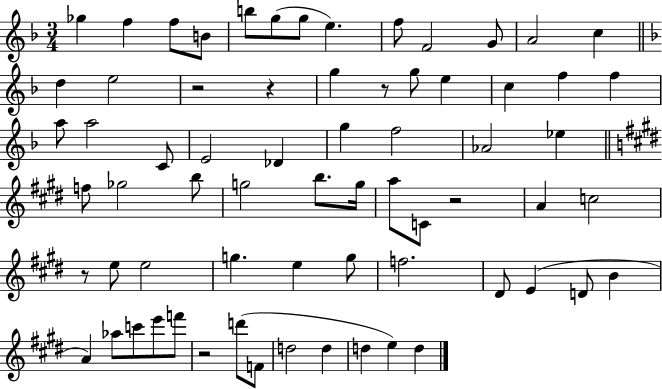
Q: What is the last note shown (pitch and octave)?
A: D5